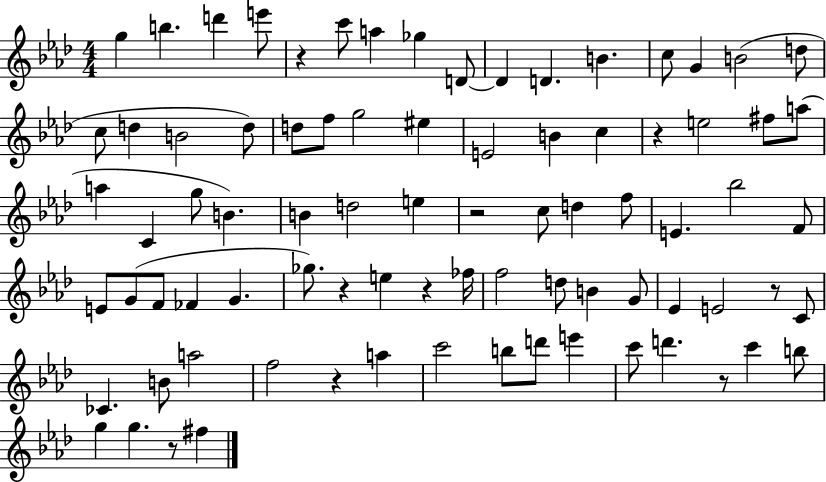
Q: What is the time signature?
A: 4/4